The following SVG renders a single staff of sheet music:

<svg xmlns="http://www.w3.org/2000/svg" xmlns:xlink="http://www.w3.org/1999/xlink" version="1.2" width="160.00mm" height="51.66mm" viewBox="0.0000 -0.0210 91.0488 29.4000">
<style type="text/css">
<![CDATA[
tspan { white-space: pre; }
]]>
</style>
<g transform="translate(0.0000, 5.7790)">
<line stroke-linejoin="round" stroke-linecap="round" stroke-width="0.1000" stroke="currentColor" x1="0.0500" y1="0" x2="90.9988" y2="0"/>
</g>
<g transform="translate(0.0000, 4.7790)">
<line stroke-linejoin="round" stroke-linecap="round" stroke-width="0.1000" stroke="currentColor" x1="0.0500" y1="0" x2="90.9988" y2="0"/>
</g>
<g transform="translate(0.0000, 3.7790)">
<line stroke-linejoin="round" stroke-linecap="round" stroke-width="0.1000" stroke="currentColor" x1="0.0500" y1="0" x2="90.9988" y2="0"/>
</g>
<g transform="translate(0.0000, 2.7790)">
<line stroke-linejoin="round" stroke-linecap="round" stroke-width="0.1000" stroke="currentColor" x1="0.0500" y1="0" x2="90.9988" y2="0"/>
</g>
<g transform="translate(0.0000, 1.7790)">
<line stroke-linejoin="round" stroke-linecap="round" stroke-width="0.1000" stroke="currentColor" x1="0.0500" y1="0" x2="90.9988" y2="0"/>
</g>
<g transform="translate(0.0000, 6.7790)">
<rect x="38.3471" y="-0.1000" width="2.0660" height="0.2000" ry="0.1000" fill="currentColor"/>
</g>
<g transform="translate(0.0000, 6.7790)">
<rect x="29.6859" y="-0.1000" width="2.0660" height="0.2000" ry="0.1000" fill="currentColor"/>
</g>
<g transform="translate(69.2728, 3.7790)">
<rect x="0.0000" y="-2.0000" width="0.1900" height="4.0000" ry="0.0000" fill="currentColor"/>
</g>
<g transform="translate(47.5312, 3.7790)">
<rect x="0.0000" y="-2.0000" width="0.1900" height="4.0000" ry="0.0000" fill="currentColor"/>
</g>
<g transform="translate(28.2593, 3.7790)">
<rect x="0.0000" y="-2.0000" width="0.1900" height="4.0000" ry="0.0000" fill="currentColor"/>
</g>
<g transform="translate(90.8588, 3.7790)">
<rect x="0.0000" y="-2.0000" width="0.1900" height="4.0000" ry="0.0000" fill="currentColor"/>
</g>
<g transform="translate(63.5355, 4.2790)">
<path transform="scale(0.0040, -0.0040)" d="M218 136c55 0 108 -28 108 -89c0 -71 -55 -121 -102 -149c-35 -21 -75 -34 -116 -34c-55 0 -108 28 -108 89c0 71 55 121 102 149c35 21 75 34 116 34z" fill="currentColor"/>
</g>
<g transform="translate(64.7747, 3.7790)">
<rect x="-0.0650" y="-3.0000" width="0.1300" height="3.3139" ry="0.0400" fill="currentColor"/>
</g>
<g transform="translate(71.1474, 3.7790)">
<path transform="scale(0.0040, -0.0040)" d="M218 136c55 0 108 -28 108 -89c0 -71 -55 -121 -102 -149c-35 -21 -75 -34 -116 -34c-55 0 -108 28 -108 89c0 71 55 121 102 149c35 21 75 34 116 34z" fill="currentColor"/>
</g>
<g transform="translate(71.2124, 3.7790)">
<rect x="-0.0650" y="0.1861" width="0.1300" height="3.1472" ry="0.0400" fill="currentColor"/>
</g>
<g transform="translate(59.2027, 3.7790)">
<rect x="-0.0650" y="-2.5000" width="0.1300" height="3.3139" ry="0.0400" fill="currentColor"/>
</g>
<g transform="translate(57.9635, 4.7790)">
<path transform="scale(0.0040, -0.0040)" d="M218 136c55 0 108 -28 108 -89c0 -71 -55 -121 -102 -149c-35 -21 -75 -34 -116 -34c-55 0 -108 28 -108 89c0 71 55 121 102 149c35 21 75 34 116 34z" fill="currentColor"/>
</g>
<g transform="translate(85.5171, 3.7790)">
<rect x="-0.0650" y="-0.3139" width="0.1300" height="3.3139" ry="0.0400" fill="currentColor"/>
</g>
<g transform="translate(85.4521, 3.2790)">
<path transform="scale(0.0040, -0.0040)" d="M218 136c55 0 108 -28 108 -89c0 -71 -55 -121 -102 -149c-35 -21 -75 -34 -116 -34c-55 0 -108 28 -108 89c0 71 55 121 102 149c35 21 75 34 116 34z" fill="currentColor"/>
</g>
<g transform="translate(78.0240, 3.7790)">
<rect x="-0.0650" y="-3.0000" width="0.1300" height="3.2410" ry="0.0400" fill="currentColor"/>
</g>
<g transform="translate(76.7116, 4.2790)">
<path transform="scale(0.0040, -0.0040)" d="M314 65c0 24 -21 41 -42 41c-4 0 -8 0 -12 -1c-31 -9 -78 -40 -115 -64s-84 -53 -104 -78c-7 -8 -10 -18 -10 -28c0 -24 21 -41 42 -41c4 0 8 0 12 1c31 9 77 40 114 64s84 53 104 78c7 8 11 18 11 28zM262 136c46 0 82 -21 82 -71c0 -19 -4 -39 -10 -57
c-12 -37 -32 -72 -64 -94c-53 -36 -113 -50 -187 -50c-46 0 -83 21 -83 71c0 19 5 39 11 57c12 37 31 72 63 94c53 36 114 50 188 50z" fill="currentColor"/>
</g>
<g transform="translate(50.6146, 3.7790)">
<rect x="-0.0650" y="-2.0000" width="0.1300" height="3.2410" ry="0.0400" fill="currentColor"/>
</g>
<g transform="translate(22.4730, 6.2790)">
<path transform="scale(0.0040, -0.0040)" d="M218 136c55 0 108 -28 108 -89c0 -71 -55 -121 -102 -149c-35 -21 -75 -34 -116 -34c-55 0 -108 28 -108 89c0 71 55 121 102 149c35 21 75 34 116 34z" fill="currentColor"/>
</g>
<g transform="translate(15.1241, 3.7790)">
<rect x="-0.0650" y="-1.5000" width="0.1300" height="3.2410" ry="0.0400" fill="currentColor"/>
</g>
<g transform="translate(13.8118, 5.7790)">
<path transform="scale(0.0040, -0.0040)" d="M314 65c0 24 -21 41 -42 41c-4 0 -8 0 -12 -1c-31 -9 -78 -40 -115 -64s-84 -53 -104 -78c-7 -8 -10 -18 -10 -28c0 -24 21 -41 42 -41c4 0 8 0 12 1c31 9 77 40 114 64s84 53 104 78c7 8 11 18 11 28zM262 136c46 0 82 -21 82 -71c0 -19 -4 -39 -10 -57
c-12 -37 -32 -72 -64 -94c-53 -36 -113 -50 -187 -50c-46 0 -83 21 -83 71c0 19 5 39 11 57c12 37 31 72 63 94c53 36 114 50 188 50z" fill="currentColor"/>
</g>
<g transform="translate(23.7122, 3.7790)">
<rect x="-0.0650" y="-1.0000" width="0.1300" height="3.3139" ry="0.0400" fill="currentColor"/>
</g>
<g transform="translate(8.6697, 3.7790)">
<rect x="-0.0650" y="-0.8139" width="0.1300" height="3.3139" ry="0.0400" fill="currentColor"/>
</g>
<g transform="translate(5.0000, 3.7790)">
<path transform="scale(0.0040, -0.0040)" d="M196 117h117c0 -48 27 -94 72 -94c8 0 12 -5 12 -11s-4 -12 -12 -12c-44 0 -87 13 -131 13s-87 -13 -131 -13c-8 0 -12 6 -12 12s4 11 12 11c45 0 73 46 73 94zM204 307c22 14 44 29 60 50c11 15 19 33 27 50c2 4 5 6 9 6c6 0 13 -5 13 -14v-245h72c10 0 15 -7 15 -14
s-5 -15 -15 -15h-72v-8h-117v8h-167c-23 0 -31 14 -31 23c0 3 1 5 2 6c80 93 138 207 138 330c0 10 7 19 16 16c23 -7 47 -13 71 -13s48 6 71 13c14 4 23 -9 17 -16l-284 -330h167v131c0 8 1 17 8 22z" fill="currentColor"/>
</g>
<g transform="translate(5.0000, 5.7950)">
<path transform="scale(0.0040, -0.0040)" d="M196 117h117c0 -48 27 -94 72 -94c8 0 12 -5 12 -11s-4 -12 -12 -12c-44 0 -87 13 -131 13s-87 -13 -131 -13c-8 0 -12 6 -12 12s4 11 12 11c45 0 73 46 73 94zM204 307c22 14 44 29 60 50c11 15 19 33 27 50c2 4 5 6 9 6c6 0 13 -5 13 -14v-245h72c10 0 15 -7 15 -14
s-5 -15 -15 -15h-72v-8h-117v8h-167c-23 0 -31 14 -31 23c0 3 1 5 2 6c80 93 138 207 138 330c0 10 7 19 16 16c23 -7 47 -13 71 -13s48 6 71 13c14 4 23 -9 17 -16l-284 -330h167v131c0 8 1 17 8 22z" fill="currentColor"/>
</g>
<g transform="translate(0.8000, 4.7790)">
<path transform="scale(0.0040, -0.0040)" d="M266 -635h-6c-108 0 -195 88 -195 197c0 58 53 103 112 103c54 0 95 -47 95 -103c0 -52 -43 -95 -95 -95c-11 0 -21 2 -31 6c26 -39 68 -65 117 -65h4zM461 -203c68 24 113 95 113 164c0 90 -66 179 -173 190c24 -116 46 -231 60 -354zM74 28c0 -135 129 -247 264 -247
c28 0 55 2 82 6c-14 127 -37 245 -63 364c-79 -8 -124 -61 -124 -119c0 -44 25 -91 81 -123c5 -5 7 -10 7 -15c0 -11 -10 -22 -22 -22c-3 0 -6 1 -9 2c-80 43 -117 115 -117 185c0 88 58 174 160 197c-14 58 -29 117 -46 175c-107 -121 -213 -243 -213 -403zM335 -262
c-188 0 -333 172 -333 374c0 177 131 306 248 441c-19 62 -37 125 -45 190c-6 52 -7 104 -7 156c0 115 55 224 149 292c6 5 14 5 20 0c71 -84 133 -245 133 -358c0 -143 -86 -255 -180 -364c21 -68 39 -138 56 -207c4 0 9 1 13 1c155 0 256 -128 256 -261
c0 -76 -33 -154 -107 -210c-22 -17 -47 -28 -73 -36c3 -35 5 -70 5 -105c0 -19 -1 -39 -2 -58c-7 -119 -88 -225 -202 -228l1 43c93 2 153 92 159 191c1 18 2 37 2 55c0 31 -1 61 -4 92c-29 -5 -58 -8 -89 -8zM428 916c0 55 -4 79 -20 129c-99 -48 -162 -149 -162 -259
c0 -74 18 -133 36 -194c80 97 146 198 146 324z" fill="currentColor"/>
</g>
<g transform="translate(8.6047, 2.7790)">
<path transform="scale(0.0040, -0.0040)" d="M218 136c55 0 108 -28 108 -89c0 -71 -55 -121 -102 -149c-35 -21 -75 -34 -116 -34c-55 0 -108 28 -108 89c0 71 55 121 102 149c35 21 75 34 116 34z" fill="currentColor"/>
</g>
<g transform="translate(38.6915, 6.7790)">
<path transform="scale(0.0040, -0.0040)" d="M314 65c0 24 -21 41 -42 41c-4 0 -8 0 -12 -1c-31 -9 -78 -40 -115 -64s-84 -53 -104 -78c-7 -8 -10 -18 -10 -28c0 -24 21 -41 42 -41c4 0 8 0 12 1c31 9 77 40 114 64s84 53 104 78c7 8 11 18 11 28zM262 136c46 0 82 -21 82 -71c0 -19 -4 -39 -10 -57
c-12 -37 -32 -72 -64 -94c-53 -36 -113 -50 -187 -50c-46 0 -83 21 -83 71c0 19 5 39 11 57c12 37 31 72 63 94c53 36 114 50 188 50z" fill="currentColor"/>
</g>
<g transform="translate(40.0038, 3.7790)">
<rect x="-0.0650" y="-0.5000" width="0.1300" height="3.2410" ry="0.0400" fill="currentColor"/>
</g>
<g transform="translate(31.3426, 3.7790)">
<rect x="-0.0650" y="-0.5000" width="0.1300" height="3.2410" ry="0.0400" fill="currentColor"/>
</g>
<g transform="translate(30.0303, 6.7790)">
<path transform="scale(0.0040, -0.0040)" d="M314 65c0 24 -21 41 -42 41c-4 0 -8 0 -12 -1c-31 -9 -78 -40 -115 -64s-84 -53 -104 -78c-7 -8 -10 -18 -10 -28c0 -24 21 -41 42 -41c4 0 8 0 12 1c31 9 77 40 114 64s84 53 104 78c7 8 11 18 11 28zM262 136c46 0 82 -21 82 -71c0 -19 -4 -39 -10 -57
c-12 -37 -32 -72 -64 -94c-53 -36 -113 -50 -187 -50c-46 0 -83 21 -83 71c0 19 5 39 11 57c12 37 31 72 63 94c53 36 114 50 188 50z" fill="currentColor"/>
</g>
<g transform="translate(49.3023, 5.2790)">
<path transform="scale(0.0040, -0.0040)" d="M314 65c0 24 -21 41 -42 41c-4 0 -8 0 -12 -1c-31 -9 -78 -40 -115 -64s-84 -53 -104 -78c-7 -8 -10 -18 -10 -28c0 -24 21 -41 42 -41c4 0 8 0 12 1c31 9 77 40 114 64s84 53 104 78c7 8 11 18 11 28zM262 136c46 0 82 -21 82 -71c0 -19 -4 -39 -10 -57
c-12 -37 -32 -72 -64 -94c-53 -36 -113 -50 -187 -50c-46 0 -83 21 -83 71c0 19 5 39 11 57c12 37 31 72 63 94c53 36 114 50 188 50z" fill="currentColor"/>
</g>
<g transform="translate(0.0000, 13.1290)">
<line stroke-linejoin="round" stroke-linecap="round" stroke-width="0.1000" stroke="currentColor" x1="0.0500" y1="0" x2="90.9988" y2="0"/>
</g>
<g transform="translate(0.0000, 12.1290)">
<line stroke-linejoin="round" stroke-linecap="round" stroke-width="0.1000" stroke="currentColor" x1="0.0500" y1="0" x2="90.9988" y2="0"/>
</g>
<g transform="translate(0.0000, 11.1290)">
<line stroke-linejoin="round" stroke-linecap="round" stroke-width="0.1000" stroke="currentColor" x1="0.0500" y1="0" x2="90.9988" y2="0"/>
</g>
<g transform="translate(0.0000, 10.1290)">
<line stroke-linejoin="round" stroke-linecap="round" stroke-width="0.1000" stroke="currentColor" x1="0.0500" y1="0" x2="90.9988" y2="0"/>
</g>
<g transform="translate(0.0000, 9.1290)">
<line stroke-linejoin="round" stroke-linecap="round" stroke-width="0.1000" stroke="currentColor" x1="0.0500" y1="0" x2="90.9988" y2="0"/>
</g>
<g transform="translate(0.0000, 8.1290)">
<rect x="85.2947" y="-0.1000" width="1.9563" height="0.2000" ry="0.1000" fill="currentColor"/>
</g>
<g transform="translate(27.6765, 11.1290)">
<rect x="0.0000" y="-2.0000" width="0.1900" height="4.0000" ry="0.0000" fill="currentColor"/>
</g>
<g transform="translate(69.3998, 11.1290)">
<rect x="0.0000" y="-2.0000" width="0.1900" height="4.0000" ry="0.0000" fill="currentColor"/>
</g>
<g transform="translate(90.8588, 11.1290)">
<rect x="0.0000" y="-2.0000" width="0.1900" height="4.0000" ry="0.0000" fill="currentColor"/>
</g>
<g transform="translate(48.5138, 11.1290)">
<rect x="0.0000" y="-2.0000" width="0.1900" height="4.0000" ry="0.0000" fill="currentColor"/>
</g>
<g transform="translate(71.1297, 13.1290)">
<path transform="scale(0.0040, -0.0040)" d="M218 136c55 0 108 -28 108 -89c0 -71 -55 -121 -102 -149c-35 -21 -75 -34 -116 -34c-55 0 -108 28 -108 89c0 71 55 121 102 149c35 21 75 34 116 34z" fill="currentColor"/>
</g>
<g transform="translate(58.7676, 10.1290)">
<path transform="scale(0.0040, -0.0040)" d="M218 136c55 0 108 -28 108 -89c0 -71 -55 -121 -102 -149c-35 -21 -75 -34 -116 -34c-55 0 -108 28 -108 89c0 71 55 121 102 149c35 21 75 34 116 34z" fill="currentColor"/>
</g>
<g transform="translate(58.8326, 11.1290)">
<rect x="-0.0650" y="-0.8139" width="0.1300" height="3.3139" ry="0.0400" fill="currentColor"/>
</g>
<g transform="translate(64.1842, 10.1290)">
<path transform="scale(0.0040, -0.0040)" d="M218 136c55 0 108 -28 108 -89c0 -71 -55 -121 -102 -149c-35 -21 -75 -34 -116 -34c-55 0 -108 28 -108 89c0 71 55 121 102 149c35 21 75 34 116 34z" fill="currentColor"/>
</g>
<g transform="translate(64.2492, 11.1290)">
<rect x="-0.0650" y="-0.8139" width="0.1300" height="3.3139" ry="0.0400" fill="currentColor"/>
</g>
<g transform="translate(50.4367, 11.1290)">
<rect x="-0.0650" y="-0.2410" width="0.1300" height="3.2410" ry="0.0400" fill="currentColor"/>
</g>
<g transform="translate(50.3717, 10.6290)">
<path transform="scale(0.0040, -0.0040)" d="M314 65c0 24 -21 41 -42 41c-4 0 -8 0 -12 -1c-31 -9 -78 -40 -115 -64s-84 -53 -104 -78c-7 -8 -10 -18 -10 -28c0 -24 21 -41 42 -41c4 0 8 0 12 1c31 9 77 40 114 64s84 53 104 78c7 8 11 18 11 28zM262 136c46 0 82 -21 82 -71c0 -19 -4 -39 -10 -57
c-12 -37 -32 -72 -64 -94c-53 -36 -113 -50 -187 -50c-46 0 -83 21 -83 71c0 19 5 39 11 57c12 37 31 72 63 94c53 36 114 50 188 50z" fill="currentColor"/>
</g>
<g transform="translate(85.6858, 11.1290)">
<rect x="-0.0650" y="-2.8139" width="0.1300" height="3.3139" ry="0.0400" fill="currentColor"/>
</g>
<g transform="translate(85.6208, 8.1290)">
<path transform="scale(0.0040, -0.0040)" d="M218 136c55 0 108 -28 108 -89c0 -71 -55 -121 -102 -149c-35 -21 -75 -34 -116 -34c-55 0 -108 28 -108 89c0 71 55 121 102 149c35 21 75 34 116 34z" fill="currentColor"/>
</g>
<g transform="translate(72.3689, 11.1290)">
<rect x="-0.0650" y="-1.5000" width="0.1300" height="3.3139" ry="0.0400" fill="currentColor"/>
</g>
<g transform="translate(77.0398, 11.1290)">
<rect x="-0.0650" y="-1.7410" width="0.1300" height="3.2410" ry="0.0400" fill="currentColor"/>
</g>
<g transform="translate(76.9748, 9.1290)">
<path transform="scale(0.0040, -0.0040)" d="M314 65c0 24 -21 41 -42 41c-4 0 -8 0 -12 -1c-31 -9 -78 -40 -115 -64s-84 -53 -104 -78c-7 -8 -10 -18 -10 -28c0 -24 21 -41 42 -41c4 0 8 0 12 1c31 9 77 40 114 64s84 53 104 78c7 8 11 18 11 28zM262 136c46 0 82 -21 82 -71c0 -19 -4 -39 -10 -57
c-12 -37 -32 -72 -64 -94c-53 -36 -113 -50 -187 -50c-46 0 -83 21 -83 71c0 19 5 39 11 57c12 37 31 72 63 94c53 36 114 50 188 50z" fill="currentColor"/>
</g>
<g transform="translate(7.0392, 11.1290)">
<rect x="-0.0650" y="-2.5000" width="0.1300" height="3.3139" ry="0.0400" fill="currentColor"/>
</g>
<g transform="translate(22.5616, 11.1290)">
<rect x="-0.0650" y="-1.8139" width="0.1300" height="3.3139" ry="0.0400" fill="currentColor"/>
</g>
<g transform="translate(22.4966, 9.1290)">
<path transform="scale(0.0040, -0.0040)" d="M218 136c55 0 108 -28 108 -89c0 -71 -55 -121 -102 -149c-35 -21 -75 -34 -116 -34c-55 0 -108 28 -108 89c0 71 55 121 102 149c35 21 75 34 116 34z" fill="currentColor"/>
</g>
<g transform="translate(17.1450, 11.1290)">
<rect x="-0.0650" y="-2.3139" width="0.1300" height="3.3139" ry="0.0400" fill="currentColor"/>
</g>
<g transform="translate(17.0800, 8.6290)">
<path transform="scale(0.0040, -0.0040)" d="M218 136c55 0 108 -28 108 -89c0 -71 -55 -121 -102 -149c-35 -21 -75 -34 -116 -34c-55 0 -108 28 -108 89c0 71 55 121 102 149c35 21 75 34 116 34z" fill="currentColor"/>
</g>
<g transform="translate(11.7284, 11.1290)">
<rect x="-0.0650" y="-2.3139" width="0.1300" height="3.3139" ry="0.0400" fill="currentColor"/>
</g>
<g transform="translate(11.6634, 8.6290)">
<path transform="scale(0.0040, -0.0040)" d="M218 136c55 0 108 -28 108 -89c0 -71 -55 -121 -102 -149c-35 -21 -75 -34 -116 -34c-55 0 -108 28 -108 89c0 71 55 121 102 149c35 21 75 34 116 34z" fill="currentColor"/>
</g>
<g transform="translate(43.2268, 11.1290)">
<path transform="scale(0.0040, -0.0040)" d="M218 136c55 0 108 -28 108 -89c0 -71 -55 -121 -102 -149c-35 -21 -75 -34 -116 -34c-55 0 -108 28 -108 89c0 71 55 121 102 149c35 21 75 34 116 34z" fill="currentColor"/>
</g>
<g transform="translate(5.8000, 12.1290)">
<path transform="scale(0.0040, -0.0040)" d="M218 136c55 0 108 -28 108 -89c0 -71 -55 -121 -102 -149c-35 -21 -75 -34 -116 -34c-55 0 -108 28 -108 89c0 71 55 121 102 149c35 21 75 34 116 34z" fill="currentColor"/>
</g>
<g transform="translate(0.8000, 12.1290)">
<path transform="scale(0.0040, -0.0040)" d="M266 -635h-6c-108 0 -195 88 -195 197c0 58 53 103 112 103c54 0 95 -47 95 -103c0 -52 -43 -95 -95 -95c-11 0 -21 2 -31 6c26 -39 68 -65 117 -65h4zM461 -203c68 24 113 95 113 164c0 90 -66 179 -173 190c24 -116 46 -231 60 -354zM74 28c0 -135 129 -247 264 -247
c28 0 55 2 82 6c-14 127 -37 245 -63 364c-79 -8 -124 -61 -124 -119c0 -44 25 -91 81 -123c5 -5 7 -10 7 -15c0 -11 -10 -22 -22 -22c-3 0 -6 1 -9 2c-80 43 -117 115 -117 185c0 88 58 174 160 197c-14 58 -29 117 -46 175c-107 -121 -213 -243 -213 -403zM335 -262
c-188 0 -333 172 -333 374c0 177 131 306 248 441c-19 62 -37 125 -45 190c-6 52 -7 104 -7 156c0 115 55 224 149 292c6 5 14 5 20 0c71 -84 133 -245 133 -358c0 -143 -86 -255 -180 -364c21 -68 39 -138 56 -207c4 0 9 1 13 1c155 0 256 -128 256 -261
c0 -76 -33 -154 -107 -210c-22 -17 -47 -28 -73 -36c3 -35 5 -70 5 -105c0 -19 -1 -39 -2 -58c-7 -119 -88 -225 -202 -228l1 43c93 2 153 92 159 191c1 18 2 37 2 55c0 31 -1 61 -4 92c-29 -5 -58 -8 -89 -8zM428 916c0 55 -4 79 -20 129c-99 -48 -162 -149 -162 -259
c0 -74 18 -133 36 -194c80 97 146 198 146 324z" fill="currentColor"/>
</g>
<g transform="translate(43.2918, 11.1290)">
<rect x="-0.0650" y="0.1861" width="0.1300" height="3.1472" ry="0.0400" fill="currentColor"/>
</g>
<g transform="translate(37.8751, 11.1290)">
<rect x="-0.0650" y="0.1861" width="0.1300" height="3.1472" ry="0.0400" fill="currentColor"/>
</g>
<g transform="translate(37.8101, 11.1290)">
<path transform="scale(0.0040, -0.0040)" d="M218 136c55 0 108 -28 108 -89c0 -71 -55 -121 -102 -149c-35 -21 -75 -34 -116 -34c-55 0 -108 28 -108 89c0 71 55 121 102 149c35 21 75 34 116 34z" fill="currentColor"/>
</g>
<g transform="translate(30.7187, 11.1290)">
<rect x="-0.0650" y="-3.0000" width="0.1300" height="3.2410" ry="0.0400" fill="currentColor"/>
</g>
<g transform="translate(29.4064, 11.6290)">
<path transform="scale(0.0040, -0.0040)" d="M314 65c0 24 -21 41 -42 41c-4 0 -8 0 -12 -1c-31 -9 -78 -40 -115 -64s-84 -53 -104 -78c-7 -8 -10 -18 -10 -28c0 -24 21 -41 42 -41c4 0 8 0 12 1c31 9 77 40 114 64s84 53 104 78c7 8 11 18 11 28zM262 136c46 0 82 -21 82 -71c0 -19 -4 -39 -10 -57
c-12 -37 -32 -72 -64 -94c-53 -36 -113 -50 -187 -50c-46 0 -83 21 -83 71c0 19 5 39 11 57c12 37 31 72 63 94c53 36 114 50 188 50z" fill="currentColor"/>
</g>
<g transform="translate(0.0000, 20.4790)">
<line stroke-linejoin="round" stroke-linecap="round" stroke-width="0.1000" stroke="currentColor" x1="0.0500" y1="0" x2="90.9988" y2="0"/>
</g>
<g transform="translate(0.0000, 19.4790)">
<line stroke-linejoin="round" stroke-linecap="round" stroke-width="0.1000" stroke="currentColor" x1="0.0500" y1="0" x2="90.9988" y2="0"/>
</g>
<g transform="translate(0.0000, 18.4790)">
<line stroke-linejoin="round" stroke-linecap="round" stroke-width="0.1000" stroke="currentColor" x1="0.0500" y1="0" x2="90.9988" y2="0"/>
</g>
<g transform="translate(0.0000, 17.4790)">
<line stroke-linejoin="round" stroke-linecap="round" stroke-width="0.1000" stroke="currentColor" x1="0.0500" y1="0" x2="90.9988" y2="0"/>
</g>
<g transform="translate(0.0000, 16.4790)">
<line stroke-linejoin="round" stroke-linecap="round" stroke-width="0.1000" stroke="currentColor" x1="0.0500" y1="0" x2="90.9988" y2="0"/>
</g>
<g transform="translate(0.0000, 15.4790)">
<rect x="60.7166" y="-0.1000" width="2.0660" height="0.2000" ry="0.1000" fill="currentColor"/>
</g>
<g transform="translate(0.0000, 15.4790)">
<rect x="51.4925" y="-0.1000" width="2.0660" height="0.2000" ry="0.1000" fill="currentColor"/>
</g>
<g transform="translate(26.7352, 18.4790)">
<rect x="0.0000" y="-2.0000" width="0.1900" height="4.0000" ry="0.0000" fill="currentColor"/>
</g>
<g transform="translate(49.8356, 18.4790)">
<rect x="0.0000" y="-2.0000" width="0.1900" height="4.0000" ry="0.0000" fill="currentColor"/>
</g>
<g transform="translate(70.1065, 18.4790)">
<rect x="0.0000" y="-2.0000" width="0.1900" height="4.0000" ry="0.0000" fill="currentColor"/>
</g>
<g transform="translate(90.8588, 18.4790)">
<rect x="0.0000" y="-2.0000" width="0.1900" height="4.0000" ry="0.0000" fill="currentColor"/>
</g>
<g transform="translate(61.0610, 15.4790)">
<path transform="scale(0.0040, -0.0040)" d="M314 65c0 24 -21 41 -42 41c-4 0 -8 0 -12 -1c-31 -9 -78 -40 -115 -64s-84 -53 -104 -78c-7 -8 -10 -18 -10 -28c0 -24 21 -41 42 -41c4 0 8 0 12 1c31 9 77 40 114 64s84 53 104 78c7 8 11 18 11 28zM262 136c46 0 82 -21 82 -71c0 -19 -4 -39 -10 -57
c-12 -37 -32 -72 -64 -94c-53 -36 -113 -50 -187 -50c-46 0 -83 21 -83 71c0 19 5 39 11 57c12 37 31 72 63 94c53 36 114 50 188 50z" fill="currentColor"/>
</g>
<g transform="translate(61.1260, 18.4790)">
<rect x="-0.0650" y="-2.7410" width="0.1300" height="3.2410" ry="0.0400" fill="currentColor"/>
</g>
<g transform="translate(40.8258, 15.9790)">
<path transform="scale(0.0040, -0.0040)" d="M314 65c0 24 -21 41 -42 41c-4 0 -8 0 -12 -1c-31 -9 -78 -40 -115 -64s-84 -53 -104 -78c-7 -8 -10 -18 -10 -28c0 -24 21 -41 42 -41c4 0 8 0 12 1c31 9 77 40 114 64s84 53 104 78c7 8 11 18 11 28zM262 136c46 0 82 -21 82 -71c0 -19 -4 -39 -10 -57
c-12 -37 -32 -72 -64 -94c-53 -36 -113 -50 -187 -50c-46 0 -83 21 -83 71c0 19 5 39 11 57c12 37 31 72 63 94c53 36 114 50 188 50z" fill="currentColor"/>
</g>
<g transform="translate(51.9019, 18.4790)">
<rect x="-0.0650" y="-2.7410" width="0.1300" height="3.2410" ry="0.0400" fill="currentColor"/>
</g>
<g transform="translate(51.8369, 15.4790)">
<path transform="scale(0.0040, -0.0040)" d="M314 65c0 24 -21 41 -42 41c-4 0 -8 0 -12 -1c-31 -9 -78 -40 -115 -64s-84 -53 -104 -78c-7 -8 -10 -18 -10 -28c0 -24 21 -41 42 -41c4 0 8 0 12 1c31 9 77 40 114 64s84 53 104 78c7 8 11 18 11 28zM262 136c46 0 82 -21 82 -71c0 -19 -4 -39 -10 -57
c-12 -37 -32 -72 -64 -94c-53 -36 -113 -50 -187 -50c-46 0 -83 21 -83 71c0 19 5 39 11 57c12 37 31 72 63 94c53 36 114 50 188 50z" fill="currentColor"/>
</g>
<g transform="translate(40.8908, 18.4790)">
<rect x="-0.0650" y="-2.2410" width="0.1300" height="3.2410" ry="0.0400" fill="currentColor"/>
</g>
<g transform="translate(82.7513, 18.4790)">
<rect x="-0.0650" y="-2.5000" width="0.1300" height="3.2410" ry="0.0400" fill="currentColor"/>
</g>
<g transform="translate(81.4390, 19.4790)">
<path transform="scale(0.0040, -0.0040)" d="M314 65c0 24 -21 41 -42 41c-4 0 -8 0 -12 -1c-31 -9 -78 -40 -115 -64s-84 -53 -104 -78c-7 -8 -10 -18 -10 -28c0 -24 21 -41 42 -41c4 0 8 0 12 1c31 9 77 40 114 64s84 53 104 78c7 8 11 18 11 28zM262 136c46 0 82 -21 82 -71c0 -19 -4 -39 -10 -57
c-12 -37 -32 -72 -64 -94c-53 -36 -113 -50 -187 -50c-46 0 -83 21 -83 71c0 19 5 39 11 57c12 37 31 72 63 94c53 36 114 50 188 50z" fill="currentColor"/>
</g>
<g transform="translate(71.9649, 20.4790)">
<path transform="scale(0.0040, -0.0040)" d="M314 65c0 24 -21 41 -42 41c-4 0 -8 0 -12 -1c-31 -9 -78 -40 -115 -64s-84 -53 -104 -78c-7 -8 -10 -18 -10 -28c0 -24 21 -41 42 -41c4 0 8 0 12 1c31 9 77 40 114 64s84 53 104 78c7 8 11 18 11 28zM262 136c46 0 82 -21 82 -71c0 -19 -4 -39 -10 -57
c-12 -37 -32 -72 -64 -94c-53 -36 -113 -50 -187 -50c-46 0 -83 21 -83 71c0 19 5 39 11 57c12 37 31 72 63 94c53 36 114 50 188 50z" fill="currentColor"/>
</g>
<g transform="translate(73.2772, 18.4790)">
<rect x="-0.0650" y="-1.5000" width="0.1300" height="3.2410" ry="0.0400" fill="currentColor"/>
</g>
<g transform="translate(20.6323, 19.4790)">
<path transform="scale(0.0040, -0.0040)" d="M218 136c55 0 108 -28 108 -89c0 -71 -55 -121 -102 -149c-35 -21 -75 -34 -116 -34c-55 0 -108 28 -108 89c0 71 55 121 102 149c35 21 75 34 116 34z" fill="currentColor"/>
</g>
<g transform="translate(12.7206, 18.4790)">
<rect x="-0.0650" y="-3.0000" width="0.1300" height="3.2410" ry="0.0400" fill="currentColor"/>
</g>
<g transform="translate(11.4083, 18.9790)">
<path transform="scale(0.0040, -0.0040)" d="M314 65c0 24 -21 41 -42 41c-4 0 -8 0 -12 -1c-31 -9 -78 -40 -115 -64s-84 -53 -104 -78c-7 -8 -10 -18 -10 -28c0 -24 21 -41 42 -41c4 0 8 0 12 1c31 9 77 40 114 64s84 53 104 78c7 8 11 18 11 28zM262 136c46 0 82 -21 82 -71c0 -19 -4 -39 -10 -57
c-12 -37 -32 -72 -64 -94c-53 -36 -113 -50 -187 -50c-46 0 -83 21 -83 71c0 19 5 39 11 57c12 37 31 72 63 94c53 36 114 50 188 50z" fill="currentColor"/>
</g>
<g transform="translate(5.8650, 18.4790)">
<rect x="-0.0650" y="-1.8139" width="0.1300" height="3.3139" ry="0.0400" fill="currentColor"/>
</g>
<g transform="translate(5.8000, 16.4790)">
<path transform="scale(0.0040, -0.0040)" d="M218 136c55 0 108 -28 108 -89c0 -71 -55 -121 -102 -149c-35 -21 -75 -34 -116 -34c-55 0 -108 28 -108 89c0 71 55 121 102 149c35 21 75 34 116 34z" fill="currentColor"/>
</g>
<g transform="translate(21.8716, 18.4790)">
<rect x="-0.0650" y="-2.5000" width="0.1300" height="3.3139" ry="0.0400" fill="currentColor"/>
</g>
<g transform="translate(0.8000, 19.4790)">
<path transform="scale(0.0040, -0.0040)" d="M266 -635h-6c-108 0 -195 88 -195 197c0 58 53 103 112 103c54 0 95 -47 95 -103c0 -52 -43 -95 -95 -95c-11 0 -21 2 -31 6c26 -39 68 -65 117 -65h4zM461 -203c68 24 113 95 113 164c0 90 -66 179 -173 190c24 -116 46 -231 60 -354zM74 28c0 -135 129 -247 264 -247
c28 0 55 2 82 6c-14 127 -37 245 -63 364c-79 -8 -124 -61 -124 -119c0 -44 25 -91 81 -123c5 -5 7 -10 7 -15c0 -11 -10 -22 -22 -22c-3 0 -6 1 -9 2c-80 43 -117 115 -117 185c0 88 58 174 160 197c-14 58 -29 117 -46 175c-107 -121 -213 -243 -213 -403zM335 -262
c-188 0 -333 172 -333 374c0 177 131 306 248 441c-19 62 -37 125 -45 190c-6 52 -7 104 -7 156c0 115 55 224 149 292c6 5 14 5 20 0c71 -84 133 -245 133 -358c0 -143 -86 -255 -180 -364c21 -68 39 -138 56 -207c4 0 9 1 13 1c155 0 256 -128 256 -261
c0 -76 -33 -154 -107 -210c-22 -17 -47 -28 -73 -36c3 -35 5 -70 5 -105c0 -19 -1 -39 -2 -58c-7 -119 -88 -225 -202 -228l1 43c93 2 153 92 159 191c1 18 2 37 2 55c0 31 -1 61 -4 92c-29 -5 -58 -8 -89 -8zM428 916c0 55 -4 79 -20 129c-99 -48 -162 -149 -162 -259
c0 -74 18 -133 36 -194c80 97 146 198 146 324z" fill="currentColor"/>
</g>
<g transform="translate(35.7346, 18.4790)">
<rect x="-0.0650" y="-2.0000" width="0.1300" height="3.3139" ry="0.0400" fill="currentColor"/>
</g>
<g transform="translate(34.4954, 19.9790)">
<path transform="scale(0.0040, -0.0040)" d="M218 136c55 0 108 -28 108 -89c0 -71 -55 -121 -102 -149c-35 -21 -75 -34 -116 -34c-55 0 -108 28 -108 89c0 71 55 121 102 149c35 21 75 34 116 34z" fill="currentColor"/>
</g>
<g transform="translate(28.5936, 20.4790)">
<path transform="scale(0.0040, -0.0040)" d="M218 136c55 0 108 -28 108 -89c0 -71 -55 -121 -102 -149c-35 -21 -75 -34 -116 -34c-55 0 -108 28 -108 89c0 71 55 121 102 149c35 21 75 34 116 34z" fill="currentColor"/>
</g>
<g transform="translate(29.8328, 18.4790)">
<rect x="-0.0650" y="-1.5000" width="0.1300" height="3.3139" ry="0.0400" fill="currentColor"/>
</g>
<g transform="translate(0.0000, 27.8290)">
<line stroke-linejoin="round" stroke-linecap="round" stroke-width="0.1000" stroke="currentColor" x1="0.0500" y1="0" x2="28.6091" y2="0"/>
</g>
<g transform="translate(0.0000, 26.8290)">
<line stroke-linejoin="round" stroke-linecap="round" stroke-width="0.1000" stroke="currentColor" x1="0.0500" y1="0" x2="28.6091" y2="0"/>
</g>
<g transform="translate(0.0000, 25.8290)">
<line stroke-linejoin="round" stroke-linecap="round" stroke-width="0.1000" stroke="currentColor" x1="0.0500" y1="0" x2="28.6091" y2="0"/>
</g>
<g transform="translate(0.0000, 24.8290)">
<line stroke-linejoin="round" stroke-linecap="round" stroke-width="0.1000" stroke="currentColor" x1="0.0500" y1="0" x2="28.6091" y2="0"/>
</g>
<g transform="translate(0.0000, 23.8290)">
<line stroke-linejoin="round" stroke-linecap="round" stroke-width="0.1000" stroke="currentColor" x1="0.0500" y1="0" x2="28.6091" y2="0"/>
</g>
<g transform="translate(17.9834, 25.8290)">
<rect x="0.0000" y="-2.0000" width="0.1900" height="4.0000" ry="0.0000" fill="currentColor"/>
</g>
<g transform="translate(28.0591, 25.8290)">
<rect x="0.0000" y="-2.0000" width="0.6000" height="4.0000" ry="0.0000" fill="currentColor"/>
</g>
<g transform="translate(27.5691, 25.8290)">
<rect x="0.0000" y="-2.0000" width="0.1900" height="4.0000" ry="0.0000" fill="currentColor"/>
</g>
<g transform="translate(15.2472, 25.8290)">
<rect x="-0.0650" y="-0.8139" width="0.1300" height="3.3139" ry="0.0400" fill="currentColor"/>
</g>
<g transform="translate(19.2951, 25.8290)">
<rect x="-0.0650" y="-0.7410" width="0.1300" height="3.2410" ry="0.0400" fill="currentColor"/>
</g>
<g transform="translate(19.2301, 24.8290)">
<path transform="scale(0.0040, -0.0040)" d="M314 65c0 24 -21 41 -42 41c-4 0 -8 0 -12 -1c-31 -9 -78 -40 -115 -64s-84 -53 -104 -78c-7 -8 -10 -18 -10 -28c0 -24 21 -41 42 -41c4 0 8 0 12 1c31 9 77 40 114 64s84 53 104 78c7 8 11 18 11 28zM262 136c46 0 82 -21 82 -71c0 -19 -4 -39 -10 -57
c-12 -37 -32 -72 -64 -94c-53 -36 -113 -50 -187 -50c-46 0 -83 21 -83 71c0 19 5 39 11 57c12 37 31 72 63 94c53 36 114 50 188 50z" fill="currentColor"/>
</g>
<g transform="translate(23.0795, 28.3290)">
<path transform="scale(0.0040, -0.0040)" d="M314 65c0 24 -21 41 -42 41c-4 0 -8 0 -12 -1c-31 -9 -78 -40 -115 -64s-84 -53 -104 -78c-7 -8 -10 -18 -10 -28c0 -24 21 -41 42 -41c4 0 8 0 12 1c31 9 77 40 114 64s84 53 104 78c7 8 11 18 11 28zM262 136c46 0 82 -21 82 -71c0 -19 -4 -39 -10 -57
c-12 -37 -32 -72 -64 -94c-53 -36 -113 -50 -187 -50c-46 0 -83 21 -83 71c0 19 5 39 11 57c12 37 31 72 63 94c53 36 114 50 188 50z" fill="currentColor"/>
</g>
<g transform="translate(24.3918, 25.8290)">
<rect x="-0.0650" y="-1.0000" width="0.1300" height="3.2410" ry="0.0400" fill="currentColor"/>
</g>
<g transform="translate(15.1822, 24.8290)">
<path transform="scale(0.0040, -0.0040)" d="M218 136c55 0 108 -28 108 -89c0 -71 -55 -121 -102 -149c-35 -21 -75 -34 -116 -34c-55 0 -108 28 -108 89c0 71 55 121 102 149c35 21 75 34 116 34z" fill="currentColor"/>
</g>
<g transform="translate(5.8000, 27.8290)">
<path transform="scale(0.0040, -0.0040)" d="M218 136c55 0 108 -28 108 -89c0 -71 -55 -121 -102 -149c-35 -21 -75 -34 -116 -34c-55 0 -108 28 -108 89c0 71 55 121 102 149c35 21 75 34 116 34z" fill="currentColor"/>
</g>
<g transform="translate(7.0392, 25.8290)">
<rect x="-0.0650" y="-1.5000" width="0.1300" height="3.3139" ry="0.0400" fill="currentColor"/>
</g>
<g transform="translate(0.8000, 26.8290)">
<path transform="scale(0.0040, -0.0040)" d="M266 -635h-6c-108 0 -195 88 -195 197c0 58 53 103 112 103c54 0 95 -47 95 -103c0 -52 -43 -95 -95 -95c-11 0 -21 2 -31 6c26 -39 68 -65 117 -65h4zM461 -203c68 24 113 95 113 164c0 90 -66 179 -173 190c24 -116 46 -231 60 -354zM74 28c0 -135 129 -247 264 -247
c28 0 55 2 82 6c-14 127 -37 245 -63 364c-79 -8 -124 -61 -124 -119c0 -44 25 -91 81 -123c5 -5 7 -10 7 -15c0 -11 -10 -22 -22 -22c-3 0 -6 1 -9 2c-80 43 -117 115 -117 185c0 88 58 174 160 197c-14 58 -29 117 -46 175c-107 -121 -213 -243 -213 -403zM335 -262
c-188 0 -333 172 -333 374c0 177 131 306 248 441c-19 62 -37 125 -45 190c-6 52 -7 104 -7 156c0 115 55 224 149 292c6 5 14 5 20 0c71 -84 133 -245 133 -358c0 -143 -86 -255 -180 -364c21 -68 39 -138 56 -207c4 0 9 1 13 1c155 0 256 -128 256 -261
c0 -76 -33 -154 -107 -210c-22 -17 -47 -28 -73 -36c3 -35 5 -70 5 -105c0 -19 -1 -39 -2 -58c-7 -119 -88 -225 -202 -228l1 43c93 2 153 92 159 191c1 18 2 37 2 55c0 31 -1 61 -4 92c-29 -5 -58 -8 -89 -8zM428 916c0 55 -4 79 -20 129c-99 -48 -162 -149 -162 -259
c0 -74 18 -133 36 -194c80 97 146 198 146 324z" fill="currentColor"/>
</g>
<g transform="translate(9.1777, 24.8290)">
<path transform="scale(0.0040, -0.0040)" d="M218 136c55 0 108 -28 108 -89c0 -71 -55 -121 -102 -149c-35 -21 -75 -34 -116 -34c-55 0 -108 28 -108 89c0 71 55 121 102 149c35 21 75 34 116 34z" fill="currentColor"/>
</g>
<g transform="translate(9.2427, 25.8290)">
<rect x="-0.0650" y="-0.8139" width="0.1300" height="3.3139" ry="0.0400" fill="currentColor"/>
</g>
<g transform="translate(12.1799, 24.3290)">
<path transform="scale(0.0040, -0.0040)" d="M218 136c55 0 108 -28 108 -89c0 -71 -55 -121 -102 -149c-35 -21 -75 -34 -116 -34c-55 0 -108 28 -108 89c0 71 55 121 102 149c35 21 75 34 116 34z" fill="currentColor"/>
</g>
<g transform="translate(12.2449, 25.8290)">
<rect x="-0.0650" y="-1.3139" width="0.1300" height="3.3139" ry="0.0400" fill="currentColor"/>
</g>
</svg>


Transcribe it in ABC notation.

X:1
T:
M:4/4
L:1/8
K:C
d2 E4 D2 | C4 C4 | F4 G2 A2 | B2 A4 c2 |
G2 g2 g2 f2 | A4 B2 B2 | c4 d2 d2 | E2 f4 a2 |
f2 A4 G2 | E2 F2 g4 | a4 a4 | E4 G4 |
E2 d2 e2 d2 | d4 D4 |]